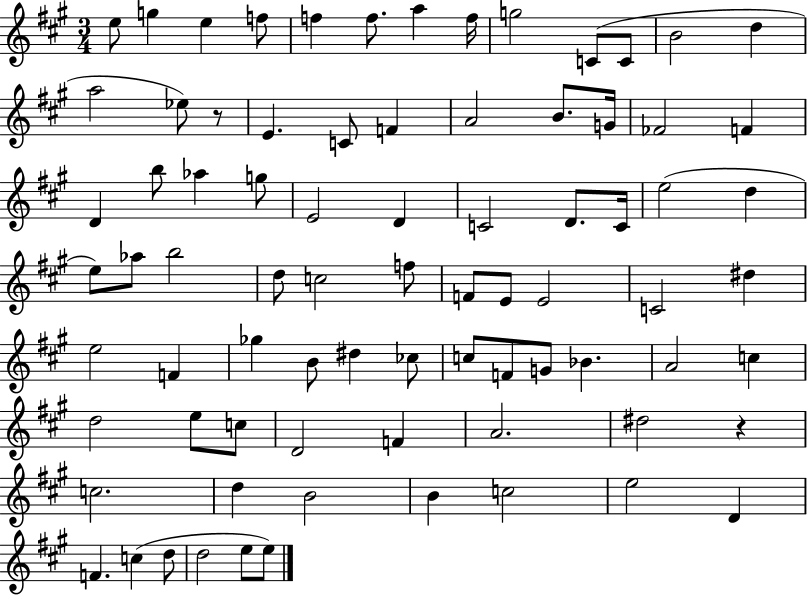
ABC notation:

X:1
T:
M:3/4
L:1/8
K:A
e =g2 e2 =f | =f2 =f3/2 a2 =f/2 | =g4 (=C =C | B4 d2 |
a4 _e) z | E3 =C =F2 | A4 B3/2 =G/2 | _F4 =F2 |
D2 b _a2 =g | E4 D2 | =C4 D3/2 =C/2 | (e4 d2 |
e) _a b4 | d =c4 =f | =F E E4 | =C4 ^d2 |
e4 =F2 | _g2 B ^d2 _c | =c =F =G _B3 | A4 =c2 |
d4 e =c | D4 =F2 | A6 | ^d4 z2 |
=c6 | d2 B4 | B2 =c4 | e4 D2 |
=F3 (=c2 d | d4 e e) |]